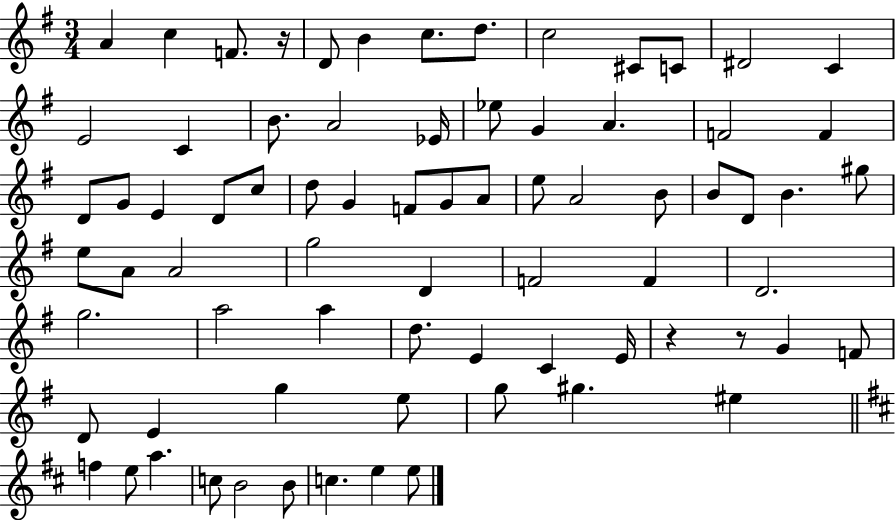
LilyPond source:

{
  \clef treble
  \numericTimeSignature
  \time 3/4
  \key g \major
  a'4 c''4 f'8. r16 | d'8 b'4 c''8. d''8. | c''2 cis'8 c'8 | dis'2 c'4 | \break e'2 c'4 | b'8. a'2 ees'16 | ees''8 g'4 a'4. | f'2 f'4 | \break d'8 g'8 e'4 d'8 c''8 | d''8 g'4 f'8 g'8 a'8 | e''8 a'2 b'8 | b'8 d'8 b'4. gis''8 | \break e''8 a'8 a'2 | g''2 d'4 | f'2 f'4 | d'2. | \break g''2. | a''2 a''4 | d''8. e'4 c'4 e'16 | r4 r8 g'4 f'8 | \break d'8 e'4 g''4 e''8 | g''8 gis''4. eis''4 | \bar "||" \break \key b \minor f''4 e''8 a''4. | c''8 b'2 b'8 | c''4. e''4 e''8 | \bar "|."
}